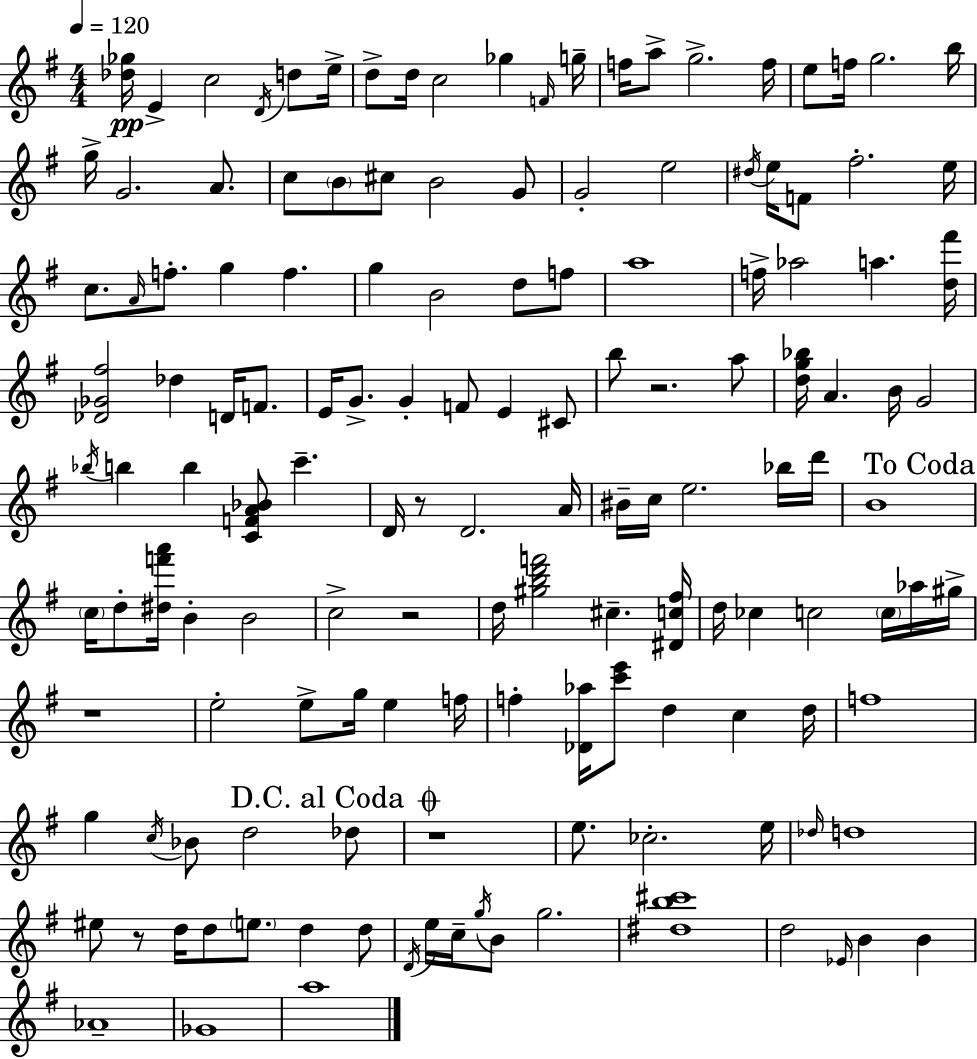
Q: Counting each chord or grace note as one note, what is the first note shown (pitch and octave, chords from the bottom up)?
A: [Db5,Gb5]